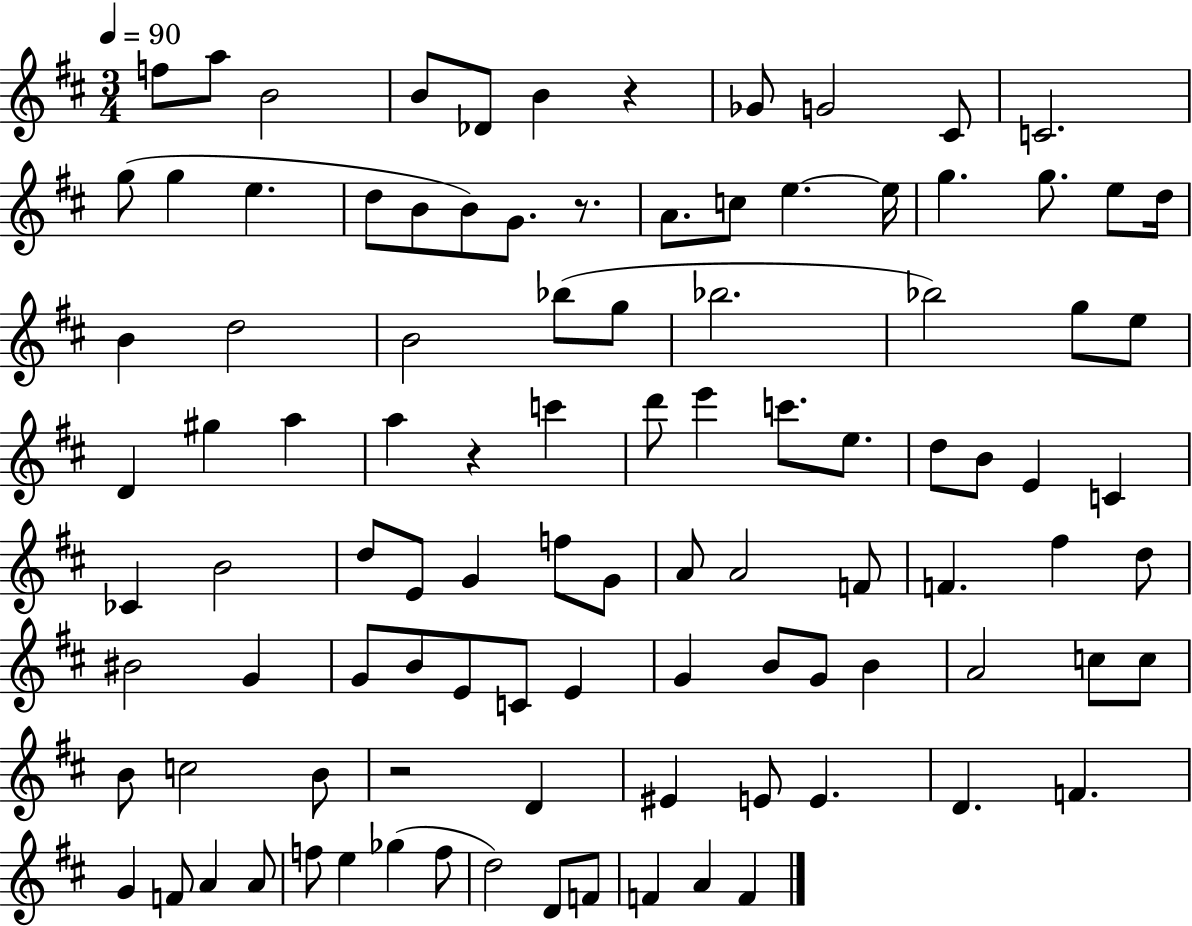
{
  \clef treble
  \numericTimeSignature
  \time 3/4
  \key d \major
  \tempo 4 = 90
  f''8 a''8 b'2 | b'8 des'8 b'4 r4 | ges'8 g'2 cis'8 | c'2. | \break g''8( g''4 e''4. | d''8 b'8 b'8) g'8. r8. | a'8. c''8 e''4.~ e''16 | g''4. g''8. e''8 d''16 | \break b'4 d''2 | b'2 bes''8( g''8 | bes''2. | bes''2) g''8 e''8 | \break d'4 gis''4 a''4 | a''4 r4 c'''4 | d'''8 e'''4 c'''8. e''8. | d''8 b'8 e'4 c'4 | \break ces'4 b'2 | d''8 e'8 g'4 f''8 g'8 | a'8 a'2 f'8 | f'4. fis''4 d''8 | \break bis'2 g'4 | g'8 b'8 e'8 c'8 e'4 | g'4 b'8 g'8 b'4 | a'2 c''8 c''8 | \break b'8 c''2 b'8 | r2 d'4 | eis'4 e'8 e'4. | d'4. f'4. | \break g'4 f'8 a'4 a'8 | f''8 e''4 ges''4( f''8 | d''2) d'8 f'8 | f'4 a'4 f'4 | \break \bar "|."
}